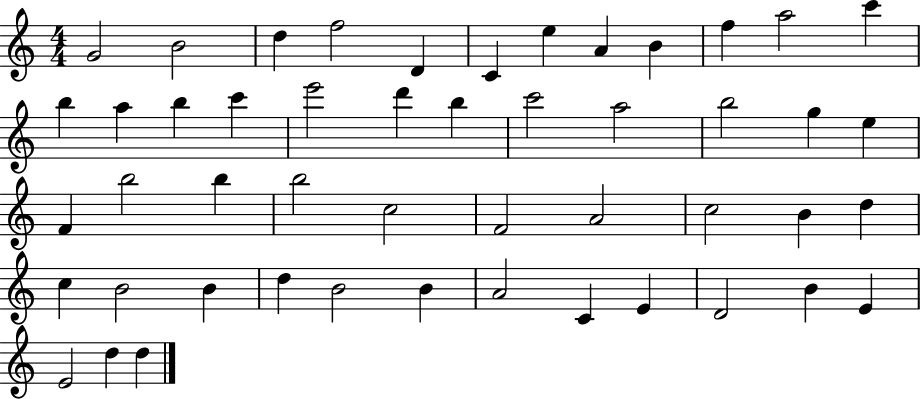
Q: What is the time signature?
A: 4/4